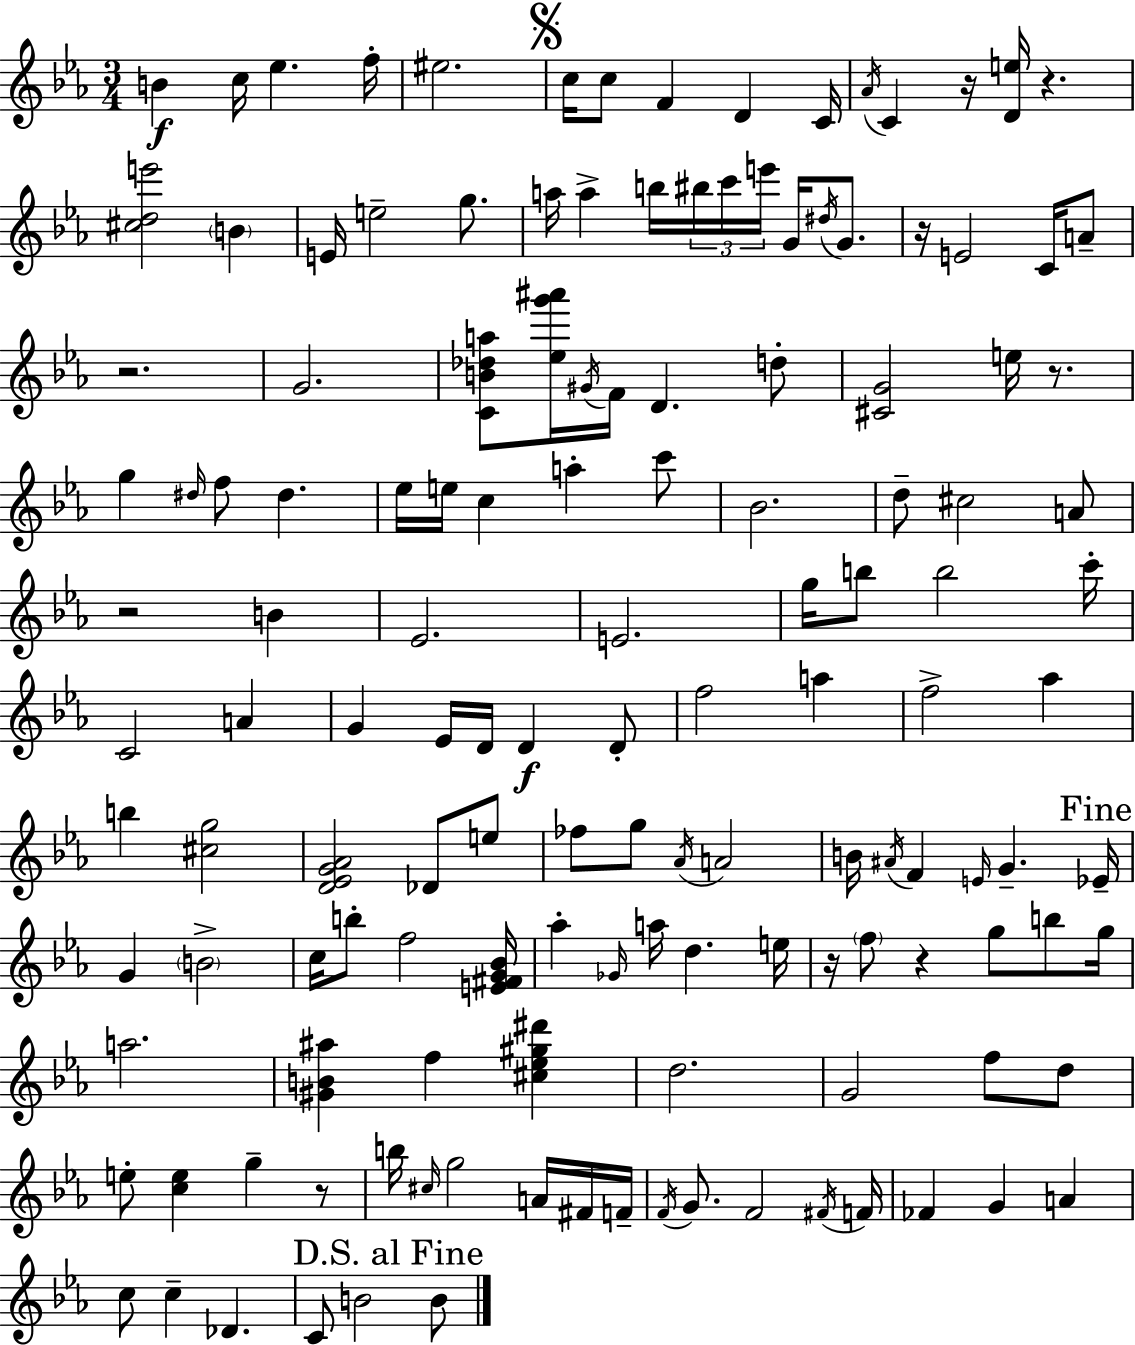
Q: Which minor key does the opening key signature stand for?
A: C minor